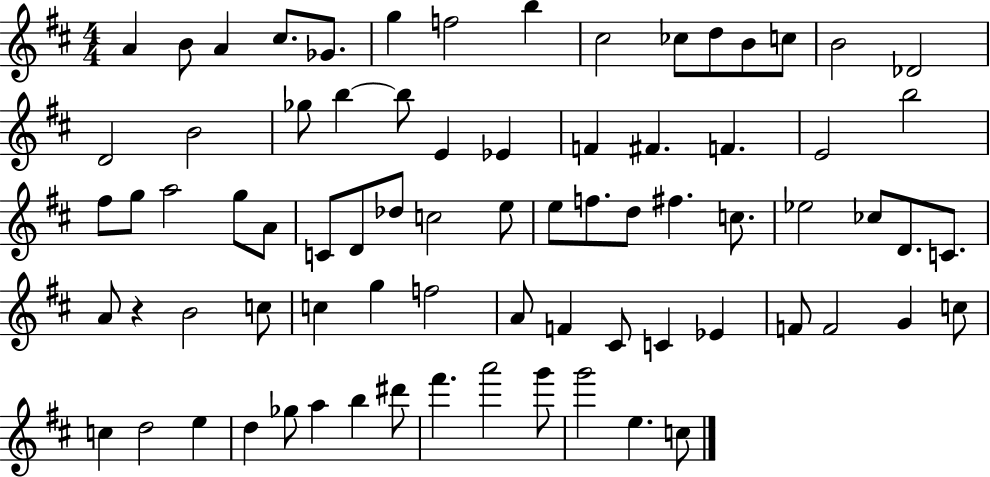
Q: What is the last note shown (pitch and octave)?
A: C5